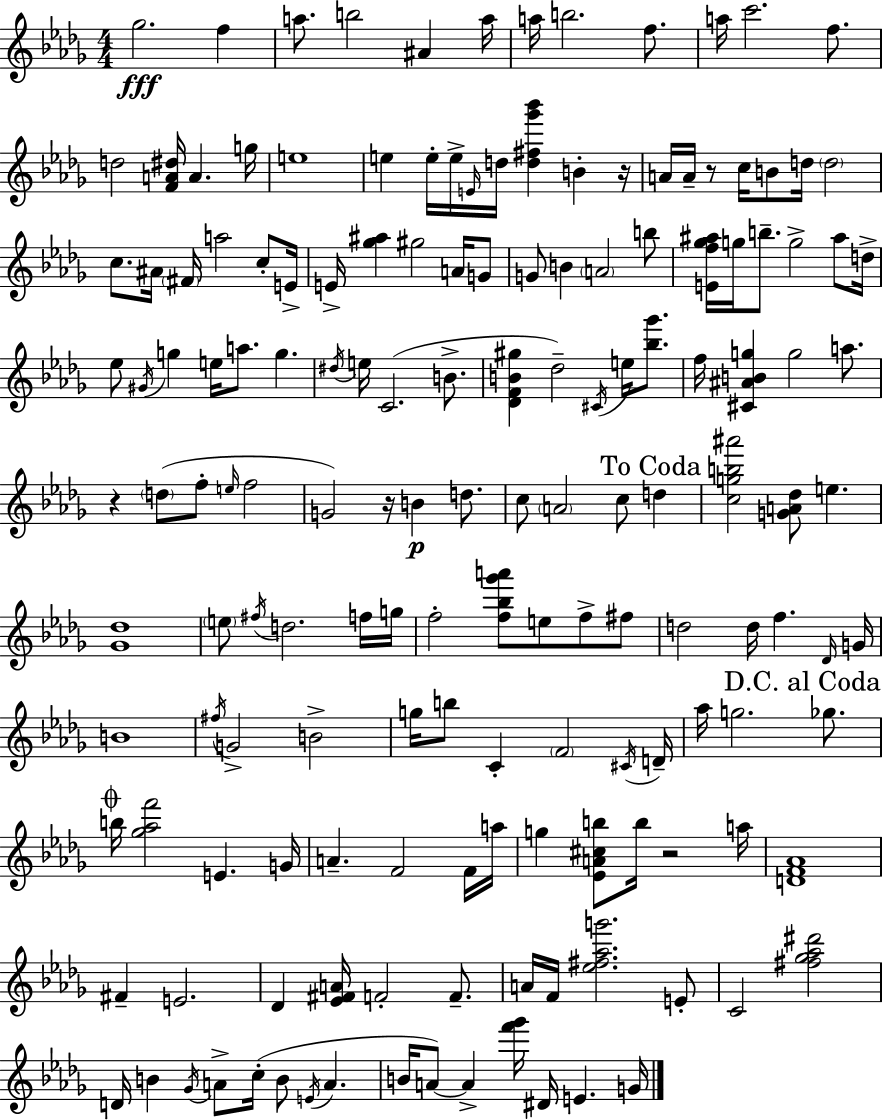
{
  \clef treble
  \numericTimeSignature
  \time 4/4
  \key bes \minor
  ges''2.\fff f''4 | a''8. b''2 ais'4 a''16 | a''16 b''2. f''8. | a''16 c'''2. f''8. | \break d''2 <f' a' dis''>16 a'4. g''16 | e''1 | e''4 e''16-. e''16-> \grace { e'16 } d''16 <d'' fis'' ges''' bes'''>4 b'4-. r16 | a'16 a'16-- r8 c''16 b'8 d''16 \parenthesize d''2 | \break c''8. ais'16 \parenthesize fis'16 a''2 c''8-. e'16-> | e'16-> <ges'' ais''>4 gis''2 a'16 g'8 | g'8 b'4 \parenthesize a'2 b''8 | <e' f'' ges'' ais''>16 g''16 b''8.-- g''2-> ais''8 d''16-> | \break ees''8 \acciaccatura { gis'16 } g''4 e''16 a''8. g''4. | \acciaccatura { dis''16 } e''16 c'2.( b'8.-> | <des' f' b' gis''>4 des''2--) \acciaccatura { cis'16 } e''16 <bes'' ges'''>8. | f''16 <cis' ais' b' g''>4 g''2 a''8. | \break r4 \parenthesize d''8( f''8-. \grace { e''16 } f''2 | g'2) r16 b'4\p d''8. | c''8 \parenthesize a'2 c''8 d''4 | \once \override Score.RehearsalMark.break-visibility = #begin-of-line-invisible \once \override Score.RehearsalMark.self-alignment-X = #RIGHT \mark "To Coda" <c'' g'' b'' ais'''>2 <g' a' des''>8 e''4. | \break <ges' des''>1 | \parenthesize e''8 \acciaccatura { fis''16 } d''2. f''16 g''16 | f''2-. <f'' bes'' ges''' a'''>8 e''8 f''8-> fis''8 | d''2 d''16 f''4. \grace { des'16 } g'16 | \break b'1 | \acciaccatura { fis''16 } g'2-> b'2-> | g''16 b''8 c'4-. \parenthesize f'2 \acciaccatura { cis'16 } d'16-- | aes''16 g''2. ges''8. | \break \once \override Score.RehearsalMark.break-visibility = #begin-of-line-invisible \once \override Score.RehearsalMark.self-alignment-X = #RIGHT \mark "D.C. al Coda" <>^\markup { \musicglyph "scripts.coda" } b''16 <ges'' aes'' f'''>2 e'4. g'16 | a'4.-- f'2 f'16 a''16 | g''4 <ees' a' cis'' b''>8 b''16 r2 a''16 | <d' f' aes'>1 | \break fis'4-- e'2. | des'4 <ees' fis' a'>16 f'2-. f'8.-- | a'16 f'16 <ees'' fis'' aes'' g'''>2. e'8-. | c'2 <fis'' ges'' aes'' dis'''>2 | \break d'16 b'4 \acciaccatura { ges'16 } a'8-> c''16-.( b'8 \acciaccatura { e'16 } a'4. | b'16 a'8~) a'4-> <f''' ges'''>16 dis'16 e'4. g'16 | \bar "|."
}